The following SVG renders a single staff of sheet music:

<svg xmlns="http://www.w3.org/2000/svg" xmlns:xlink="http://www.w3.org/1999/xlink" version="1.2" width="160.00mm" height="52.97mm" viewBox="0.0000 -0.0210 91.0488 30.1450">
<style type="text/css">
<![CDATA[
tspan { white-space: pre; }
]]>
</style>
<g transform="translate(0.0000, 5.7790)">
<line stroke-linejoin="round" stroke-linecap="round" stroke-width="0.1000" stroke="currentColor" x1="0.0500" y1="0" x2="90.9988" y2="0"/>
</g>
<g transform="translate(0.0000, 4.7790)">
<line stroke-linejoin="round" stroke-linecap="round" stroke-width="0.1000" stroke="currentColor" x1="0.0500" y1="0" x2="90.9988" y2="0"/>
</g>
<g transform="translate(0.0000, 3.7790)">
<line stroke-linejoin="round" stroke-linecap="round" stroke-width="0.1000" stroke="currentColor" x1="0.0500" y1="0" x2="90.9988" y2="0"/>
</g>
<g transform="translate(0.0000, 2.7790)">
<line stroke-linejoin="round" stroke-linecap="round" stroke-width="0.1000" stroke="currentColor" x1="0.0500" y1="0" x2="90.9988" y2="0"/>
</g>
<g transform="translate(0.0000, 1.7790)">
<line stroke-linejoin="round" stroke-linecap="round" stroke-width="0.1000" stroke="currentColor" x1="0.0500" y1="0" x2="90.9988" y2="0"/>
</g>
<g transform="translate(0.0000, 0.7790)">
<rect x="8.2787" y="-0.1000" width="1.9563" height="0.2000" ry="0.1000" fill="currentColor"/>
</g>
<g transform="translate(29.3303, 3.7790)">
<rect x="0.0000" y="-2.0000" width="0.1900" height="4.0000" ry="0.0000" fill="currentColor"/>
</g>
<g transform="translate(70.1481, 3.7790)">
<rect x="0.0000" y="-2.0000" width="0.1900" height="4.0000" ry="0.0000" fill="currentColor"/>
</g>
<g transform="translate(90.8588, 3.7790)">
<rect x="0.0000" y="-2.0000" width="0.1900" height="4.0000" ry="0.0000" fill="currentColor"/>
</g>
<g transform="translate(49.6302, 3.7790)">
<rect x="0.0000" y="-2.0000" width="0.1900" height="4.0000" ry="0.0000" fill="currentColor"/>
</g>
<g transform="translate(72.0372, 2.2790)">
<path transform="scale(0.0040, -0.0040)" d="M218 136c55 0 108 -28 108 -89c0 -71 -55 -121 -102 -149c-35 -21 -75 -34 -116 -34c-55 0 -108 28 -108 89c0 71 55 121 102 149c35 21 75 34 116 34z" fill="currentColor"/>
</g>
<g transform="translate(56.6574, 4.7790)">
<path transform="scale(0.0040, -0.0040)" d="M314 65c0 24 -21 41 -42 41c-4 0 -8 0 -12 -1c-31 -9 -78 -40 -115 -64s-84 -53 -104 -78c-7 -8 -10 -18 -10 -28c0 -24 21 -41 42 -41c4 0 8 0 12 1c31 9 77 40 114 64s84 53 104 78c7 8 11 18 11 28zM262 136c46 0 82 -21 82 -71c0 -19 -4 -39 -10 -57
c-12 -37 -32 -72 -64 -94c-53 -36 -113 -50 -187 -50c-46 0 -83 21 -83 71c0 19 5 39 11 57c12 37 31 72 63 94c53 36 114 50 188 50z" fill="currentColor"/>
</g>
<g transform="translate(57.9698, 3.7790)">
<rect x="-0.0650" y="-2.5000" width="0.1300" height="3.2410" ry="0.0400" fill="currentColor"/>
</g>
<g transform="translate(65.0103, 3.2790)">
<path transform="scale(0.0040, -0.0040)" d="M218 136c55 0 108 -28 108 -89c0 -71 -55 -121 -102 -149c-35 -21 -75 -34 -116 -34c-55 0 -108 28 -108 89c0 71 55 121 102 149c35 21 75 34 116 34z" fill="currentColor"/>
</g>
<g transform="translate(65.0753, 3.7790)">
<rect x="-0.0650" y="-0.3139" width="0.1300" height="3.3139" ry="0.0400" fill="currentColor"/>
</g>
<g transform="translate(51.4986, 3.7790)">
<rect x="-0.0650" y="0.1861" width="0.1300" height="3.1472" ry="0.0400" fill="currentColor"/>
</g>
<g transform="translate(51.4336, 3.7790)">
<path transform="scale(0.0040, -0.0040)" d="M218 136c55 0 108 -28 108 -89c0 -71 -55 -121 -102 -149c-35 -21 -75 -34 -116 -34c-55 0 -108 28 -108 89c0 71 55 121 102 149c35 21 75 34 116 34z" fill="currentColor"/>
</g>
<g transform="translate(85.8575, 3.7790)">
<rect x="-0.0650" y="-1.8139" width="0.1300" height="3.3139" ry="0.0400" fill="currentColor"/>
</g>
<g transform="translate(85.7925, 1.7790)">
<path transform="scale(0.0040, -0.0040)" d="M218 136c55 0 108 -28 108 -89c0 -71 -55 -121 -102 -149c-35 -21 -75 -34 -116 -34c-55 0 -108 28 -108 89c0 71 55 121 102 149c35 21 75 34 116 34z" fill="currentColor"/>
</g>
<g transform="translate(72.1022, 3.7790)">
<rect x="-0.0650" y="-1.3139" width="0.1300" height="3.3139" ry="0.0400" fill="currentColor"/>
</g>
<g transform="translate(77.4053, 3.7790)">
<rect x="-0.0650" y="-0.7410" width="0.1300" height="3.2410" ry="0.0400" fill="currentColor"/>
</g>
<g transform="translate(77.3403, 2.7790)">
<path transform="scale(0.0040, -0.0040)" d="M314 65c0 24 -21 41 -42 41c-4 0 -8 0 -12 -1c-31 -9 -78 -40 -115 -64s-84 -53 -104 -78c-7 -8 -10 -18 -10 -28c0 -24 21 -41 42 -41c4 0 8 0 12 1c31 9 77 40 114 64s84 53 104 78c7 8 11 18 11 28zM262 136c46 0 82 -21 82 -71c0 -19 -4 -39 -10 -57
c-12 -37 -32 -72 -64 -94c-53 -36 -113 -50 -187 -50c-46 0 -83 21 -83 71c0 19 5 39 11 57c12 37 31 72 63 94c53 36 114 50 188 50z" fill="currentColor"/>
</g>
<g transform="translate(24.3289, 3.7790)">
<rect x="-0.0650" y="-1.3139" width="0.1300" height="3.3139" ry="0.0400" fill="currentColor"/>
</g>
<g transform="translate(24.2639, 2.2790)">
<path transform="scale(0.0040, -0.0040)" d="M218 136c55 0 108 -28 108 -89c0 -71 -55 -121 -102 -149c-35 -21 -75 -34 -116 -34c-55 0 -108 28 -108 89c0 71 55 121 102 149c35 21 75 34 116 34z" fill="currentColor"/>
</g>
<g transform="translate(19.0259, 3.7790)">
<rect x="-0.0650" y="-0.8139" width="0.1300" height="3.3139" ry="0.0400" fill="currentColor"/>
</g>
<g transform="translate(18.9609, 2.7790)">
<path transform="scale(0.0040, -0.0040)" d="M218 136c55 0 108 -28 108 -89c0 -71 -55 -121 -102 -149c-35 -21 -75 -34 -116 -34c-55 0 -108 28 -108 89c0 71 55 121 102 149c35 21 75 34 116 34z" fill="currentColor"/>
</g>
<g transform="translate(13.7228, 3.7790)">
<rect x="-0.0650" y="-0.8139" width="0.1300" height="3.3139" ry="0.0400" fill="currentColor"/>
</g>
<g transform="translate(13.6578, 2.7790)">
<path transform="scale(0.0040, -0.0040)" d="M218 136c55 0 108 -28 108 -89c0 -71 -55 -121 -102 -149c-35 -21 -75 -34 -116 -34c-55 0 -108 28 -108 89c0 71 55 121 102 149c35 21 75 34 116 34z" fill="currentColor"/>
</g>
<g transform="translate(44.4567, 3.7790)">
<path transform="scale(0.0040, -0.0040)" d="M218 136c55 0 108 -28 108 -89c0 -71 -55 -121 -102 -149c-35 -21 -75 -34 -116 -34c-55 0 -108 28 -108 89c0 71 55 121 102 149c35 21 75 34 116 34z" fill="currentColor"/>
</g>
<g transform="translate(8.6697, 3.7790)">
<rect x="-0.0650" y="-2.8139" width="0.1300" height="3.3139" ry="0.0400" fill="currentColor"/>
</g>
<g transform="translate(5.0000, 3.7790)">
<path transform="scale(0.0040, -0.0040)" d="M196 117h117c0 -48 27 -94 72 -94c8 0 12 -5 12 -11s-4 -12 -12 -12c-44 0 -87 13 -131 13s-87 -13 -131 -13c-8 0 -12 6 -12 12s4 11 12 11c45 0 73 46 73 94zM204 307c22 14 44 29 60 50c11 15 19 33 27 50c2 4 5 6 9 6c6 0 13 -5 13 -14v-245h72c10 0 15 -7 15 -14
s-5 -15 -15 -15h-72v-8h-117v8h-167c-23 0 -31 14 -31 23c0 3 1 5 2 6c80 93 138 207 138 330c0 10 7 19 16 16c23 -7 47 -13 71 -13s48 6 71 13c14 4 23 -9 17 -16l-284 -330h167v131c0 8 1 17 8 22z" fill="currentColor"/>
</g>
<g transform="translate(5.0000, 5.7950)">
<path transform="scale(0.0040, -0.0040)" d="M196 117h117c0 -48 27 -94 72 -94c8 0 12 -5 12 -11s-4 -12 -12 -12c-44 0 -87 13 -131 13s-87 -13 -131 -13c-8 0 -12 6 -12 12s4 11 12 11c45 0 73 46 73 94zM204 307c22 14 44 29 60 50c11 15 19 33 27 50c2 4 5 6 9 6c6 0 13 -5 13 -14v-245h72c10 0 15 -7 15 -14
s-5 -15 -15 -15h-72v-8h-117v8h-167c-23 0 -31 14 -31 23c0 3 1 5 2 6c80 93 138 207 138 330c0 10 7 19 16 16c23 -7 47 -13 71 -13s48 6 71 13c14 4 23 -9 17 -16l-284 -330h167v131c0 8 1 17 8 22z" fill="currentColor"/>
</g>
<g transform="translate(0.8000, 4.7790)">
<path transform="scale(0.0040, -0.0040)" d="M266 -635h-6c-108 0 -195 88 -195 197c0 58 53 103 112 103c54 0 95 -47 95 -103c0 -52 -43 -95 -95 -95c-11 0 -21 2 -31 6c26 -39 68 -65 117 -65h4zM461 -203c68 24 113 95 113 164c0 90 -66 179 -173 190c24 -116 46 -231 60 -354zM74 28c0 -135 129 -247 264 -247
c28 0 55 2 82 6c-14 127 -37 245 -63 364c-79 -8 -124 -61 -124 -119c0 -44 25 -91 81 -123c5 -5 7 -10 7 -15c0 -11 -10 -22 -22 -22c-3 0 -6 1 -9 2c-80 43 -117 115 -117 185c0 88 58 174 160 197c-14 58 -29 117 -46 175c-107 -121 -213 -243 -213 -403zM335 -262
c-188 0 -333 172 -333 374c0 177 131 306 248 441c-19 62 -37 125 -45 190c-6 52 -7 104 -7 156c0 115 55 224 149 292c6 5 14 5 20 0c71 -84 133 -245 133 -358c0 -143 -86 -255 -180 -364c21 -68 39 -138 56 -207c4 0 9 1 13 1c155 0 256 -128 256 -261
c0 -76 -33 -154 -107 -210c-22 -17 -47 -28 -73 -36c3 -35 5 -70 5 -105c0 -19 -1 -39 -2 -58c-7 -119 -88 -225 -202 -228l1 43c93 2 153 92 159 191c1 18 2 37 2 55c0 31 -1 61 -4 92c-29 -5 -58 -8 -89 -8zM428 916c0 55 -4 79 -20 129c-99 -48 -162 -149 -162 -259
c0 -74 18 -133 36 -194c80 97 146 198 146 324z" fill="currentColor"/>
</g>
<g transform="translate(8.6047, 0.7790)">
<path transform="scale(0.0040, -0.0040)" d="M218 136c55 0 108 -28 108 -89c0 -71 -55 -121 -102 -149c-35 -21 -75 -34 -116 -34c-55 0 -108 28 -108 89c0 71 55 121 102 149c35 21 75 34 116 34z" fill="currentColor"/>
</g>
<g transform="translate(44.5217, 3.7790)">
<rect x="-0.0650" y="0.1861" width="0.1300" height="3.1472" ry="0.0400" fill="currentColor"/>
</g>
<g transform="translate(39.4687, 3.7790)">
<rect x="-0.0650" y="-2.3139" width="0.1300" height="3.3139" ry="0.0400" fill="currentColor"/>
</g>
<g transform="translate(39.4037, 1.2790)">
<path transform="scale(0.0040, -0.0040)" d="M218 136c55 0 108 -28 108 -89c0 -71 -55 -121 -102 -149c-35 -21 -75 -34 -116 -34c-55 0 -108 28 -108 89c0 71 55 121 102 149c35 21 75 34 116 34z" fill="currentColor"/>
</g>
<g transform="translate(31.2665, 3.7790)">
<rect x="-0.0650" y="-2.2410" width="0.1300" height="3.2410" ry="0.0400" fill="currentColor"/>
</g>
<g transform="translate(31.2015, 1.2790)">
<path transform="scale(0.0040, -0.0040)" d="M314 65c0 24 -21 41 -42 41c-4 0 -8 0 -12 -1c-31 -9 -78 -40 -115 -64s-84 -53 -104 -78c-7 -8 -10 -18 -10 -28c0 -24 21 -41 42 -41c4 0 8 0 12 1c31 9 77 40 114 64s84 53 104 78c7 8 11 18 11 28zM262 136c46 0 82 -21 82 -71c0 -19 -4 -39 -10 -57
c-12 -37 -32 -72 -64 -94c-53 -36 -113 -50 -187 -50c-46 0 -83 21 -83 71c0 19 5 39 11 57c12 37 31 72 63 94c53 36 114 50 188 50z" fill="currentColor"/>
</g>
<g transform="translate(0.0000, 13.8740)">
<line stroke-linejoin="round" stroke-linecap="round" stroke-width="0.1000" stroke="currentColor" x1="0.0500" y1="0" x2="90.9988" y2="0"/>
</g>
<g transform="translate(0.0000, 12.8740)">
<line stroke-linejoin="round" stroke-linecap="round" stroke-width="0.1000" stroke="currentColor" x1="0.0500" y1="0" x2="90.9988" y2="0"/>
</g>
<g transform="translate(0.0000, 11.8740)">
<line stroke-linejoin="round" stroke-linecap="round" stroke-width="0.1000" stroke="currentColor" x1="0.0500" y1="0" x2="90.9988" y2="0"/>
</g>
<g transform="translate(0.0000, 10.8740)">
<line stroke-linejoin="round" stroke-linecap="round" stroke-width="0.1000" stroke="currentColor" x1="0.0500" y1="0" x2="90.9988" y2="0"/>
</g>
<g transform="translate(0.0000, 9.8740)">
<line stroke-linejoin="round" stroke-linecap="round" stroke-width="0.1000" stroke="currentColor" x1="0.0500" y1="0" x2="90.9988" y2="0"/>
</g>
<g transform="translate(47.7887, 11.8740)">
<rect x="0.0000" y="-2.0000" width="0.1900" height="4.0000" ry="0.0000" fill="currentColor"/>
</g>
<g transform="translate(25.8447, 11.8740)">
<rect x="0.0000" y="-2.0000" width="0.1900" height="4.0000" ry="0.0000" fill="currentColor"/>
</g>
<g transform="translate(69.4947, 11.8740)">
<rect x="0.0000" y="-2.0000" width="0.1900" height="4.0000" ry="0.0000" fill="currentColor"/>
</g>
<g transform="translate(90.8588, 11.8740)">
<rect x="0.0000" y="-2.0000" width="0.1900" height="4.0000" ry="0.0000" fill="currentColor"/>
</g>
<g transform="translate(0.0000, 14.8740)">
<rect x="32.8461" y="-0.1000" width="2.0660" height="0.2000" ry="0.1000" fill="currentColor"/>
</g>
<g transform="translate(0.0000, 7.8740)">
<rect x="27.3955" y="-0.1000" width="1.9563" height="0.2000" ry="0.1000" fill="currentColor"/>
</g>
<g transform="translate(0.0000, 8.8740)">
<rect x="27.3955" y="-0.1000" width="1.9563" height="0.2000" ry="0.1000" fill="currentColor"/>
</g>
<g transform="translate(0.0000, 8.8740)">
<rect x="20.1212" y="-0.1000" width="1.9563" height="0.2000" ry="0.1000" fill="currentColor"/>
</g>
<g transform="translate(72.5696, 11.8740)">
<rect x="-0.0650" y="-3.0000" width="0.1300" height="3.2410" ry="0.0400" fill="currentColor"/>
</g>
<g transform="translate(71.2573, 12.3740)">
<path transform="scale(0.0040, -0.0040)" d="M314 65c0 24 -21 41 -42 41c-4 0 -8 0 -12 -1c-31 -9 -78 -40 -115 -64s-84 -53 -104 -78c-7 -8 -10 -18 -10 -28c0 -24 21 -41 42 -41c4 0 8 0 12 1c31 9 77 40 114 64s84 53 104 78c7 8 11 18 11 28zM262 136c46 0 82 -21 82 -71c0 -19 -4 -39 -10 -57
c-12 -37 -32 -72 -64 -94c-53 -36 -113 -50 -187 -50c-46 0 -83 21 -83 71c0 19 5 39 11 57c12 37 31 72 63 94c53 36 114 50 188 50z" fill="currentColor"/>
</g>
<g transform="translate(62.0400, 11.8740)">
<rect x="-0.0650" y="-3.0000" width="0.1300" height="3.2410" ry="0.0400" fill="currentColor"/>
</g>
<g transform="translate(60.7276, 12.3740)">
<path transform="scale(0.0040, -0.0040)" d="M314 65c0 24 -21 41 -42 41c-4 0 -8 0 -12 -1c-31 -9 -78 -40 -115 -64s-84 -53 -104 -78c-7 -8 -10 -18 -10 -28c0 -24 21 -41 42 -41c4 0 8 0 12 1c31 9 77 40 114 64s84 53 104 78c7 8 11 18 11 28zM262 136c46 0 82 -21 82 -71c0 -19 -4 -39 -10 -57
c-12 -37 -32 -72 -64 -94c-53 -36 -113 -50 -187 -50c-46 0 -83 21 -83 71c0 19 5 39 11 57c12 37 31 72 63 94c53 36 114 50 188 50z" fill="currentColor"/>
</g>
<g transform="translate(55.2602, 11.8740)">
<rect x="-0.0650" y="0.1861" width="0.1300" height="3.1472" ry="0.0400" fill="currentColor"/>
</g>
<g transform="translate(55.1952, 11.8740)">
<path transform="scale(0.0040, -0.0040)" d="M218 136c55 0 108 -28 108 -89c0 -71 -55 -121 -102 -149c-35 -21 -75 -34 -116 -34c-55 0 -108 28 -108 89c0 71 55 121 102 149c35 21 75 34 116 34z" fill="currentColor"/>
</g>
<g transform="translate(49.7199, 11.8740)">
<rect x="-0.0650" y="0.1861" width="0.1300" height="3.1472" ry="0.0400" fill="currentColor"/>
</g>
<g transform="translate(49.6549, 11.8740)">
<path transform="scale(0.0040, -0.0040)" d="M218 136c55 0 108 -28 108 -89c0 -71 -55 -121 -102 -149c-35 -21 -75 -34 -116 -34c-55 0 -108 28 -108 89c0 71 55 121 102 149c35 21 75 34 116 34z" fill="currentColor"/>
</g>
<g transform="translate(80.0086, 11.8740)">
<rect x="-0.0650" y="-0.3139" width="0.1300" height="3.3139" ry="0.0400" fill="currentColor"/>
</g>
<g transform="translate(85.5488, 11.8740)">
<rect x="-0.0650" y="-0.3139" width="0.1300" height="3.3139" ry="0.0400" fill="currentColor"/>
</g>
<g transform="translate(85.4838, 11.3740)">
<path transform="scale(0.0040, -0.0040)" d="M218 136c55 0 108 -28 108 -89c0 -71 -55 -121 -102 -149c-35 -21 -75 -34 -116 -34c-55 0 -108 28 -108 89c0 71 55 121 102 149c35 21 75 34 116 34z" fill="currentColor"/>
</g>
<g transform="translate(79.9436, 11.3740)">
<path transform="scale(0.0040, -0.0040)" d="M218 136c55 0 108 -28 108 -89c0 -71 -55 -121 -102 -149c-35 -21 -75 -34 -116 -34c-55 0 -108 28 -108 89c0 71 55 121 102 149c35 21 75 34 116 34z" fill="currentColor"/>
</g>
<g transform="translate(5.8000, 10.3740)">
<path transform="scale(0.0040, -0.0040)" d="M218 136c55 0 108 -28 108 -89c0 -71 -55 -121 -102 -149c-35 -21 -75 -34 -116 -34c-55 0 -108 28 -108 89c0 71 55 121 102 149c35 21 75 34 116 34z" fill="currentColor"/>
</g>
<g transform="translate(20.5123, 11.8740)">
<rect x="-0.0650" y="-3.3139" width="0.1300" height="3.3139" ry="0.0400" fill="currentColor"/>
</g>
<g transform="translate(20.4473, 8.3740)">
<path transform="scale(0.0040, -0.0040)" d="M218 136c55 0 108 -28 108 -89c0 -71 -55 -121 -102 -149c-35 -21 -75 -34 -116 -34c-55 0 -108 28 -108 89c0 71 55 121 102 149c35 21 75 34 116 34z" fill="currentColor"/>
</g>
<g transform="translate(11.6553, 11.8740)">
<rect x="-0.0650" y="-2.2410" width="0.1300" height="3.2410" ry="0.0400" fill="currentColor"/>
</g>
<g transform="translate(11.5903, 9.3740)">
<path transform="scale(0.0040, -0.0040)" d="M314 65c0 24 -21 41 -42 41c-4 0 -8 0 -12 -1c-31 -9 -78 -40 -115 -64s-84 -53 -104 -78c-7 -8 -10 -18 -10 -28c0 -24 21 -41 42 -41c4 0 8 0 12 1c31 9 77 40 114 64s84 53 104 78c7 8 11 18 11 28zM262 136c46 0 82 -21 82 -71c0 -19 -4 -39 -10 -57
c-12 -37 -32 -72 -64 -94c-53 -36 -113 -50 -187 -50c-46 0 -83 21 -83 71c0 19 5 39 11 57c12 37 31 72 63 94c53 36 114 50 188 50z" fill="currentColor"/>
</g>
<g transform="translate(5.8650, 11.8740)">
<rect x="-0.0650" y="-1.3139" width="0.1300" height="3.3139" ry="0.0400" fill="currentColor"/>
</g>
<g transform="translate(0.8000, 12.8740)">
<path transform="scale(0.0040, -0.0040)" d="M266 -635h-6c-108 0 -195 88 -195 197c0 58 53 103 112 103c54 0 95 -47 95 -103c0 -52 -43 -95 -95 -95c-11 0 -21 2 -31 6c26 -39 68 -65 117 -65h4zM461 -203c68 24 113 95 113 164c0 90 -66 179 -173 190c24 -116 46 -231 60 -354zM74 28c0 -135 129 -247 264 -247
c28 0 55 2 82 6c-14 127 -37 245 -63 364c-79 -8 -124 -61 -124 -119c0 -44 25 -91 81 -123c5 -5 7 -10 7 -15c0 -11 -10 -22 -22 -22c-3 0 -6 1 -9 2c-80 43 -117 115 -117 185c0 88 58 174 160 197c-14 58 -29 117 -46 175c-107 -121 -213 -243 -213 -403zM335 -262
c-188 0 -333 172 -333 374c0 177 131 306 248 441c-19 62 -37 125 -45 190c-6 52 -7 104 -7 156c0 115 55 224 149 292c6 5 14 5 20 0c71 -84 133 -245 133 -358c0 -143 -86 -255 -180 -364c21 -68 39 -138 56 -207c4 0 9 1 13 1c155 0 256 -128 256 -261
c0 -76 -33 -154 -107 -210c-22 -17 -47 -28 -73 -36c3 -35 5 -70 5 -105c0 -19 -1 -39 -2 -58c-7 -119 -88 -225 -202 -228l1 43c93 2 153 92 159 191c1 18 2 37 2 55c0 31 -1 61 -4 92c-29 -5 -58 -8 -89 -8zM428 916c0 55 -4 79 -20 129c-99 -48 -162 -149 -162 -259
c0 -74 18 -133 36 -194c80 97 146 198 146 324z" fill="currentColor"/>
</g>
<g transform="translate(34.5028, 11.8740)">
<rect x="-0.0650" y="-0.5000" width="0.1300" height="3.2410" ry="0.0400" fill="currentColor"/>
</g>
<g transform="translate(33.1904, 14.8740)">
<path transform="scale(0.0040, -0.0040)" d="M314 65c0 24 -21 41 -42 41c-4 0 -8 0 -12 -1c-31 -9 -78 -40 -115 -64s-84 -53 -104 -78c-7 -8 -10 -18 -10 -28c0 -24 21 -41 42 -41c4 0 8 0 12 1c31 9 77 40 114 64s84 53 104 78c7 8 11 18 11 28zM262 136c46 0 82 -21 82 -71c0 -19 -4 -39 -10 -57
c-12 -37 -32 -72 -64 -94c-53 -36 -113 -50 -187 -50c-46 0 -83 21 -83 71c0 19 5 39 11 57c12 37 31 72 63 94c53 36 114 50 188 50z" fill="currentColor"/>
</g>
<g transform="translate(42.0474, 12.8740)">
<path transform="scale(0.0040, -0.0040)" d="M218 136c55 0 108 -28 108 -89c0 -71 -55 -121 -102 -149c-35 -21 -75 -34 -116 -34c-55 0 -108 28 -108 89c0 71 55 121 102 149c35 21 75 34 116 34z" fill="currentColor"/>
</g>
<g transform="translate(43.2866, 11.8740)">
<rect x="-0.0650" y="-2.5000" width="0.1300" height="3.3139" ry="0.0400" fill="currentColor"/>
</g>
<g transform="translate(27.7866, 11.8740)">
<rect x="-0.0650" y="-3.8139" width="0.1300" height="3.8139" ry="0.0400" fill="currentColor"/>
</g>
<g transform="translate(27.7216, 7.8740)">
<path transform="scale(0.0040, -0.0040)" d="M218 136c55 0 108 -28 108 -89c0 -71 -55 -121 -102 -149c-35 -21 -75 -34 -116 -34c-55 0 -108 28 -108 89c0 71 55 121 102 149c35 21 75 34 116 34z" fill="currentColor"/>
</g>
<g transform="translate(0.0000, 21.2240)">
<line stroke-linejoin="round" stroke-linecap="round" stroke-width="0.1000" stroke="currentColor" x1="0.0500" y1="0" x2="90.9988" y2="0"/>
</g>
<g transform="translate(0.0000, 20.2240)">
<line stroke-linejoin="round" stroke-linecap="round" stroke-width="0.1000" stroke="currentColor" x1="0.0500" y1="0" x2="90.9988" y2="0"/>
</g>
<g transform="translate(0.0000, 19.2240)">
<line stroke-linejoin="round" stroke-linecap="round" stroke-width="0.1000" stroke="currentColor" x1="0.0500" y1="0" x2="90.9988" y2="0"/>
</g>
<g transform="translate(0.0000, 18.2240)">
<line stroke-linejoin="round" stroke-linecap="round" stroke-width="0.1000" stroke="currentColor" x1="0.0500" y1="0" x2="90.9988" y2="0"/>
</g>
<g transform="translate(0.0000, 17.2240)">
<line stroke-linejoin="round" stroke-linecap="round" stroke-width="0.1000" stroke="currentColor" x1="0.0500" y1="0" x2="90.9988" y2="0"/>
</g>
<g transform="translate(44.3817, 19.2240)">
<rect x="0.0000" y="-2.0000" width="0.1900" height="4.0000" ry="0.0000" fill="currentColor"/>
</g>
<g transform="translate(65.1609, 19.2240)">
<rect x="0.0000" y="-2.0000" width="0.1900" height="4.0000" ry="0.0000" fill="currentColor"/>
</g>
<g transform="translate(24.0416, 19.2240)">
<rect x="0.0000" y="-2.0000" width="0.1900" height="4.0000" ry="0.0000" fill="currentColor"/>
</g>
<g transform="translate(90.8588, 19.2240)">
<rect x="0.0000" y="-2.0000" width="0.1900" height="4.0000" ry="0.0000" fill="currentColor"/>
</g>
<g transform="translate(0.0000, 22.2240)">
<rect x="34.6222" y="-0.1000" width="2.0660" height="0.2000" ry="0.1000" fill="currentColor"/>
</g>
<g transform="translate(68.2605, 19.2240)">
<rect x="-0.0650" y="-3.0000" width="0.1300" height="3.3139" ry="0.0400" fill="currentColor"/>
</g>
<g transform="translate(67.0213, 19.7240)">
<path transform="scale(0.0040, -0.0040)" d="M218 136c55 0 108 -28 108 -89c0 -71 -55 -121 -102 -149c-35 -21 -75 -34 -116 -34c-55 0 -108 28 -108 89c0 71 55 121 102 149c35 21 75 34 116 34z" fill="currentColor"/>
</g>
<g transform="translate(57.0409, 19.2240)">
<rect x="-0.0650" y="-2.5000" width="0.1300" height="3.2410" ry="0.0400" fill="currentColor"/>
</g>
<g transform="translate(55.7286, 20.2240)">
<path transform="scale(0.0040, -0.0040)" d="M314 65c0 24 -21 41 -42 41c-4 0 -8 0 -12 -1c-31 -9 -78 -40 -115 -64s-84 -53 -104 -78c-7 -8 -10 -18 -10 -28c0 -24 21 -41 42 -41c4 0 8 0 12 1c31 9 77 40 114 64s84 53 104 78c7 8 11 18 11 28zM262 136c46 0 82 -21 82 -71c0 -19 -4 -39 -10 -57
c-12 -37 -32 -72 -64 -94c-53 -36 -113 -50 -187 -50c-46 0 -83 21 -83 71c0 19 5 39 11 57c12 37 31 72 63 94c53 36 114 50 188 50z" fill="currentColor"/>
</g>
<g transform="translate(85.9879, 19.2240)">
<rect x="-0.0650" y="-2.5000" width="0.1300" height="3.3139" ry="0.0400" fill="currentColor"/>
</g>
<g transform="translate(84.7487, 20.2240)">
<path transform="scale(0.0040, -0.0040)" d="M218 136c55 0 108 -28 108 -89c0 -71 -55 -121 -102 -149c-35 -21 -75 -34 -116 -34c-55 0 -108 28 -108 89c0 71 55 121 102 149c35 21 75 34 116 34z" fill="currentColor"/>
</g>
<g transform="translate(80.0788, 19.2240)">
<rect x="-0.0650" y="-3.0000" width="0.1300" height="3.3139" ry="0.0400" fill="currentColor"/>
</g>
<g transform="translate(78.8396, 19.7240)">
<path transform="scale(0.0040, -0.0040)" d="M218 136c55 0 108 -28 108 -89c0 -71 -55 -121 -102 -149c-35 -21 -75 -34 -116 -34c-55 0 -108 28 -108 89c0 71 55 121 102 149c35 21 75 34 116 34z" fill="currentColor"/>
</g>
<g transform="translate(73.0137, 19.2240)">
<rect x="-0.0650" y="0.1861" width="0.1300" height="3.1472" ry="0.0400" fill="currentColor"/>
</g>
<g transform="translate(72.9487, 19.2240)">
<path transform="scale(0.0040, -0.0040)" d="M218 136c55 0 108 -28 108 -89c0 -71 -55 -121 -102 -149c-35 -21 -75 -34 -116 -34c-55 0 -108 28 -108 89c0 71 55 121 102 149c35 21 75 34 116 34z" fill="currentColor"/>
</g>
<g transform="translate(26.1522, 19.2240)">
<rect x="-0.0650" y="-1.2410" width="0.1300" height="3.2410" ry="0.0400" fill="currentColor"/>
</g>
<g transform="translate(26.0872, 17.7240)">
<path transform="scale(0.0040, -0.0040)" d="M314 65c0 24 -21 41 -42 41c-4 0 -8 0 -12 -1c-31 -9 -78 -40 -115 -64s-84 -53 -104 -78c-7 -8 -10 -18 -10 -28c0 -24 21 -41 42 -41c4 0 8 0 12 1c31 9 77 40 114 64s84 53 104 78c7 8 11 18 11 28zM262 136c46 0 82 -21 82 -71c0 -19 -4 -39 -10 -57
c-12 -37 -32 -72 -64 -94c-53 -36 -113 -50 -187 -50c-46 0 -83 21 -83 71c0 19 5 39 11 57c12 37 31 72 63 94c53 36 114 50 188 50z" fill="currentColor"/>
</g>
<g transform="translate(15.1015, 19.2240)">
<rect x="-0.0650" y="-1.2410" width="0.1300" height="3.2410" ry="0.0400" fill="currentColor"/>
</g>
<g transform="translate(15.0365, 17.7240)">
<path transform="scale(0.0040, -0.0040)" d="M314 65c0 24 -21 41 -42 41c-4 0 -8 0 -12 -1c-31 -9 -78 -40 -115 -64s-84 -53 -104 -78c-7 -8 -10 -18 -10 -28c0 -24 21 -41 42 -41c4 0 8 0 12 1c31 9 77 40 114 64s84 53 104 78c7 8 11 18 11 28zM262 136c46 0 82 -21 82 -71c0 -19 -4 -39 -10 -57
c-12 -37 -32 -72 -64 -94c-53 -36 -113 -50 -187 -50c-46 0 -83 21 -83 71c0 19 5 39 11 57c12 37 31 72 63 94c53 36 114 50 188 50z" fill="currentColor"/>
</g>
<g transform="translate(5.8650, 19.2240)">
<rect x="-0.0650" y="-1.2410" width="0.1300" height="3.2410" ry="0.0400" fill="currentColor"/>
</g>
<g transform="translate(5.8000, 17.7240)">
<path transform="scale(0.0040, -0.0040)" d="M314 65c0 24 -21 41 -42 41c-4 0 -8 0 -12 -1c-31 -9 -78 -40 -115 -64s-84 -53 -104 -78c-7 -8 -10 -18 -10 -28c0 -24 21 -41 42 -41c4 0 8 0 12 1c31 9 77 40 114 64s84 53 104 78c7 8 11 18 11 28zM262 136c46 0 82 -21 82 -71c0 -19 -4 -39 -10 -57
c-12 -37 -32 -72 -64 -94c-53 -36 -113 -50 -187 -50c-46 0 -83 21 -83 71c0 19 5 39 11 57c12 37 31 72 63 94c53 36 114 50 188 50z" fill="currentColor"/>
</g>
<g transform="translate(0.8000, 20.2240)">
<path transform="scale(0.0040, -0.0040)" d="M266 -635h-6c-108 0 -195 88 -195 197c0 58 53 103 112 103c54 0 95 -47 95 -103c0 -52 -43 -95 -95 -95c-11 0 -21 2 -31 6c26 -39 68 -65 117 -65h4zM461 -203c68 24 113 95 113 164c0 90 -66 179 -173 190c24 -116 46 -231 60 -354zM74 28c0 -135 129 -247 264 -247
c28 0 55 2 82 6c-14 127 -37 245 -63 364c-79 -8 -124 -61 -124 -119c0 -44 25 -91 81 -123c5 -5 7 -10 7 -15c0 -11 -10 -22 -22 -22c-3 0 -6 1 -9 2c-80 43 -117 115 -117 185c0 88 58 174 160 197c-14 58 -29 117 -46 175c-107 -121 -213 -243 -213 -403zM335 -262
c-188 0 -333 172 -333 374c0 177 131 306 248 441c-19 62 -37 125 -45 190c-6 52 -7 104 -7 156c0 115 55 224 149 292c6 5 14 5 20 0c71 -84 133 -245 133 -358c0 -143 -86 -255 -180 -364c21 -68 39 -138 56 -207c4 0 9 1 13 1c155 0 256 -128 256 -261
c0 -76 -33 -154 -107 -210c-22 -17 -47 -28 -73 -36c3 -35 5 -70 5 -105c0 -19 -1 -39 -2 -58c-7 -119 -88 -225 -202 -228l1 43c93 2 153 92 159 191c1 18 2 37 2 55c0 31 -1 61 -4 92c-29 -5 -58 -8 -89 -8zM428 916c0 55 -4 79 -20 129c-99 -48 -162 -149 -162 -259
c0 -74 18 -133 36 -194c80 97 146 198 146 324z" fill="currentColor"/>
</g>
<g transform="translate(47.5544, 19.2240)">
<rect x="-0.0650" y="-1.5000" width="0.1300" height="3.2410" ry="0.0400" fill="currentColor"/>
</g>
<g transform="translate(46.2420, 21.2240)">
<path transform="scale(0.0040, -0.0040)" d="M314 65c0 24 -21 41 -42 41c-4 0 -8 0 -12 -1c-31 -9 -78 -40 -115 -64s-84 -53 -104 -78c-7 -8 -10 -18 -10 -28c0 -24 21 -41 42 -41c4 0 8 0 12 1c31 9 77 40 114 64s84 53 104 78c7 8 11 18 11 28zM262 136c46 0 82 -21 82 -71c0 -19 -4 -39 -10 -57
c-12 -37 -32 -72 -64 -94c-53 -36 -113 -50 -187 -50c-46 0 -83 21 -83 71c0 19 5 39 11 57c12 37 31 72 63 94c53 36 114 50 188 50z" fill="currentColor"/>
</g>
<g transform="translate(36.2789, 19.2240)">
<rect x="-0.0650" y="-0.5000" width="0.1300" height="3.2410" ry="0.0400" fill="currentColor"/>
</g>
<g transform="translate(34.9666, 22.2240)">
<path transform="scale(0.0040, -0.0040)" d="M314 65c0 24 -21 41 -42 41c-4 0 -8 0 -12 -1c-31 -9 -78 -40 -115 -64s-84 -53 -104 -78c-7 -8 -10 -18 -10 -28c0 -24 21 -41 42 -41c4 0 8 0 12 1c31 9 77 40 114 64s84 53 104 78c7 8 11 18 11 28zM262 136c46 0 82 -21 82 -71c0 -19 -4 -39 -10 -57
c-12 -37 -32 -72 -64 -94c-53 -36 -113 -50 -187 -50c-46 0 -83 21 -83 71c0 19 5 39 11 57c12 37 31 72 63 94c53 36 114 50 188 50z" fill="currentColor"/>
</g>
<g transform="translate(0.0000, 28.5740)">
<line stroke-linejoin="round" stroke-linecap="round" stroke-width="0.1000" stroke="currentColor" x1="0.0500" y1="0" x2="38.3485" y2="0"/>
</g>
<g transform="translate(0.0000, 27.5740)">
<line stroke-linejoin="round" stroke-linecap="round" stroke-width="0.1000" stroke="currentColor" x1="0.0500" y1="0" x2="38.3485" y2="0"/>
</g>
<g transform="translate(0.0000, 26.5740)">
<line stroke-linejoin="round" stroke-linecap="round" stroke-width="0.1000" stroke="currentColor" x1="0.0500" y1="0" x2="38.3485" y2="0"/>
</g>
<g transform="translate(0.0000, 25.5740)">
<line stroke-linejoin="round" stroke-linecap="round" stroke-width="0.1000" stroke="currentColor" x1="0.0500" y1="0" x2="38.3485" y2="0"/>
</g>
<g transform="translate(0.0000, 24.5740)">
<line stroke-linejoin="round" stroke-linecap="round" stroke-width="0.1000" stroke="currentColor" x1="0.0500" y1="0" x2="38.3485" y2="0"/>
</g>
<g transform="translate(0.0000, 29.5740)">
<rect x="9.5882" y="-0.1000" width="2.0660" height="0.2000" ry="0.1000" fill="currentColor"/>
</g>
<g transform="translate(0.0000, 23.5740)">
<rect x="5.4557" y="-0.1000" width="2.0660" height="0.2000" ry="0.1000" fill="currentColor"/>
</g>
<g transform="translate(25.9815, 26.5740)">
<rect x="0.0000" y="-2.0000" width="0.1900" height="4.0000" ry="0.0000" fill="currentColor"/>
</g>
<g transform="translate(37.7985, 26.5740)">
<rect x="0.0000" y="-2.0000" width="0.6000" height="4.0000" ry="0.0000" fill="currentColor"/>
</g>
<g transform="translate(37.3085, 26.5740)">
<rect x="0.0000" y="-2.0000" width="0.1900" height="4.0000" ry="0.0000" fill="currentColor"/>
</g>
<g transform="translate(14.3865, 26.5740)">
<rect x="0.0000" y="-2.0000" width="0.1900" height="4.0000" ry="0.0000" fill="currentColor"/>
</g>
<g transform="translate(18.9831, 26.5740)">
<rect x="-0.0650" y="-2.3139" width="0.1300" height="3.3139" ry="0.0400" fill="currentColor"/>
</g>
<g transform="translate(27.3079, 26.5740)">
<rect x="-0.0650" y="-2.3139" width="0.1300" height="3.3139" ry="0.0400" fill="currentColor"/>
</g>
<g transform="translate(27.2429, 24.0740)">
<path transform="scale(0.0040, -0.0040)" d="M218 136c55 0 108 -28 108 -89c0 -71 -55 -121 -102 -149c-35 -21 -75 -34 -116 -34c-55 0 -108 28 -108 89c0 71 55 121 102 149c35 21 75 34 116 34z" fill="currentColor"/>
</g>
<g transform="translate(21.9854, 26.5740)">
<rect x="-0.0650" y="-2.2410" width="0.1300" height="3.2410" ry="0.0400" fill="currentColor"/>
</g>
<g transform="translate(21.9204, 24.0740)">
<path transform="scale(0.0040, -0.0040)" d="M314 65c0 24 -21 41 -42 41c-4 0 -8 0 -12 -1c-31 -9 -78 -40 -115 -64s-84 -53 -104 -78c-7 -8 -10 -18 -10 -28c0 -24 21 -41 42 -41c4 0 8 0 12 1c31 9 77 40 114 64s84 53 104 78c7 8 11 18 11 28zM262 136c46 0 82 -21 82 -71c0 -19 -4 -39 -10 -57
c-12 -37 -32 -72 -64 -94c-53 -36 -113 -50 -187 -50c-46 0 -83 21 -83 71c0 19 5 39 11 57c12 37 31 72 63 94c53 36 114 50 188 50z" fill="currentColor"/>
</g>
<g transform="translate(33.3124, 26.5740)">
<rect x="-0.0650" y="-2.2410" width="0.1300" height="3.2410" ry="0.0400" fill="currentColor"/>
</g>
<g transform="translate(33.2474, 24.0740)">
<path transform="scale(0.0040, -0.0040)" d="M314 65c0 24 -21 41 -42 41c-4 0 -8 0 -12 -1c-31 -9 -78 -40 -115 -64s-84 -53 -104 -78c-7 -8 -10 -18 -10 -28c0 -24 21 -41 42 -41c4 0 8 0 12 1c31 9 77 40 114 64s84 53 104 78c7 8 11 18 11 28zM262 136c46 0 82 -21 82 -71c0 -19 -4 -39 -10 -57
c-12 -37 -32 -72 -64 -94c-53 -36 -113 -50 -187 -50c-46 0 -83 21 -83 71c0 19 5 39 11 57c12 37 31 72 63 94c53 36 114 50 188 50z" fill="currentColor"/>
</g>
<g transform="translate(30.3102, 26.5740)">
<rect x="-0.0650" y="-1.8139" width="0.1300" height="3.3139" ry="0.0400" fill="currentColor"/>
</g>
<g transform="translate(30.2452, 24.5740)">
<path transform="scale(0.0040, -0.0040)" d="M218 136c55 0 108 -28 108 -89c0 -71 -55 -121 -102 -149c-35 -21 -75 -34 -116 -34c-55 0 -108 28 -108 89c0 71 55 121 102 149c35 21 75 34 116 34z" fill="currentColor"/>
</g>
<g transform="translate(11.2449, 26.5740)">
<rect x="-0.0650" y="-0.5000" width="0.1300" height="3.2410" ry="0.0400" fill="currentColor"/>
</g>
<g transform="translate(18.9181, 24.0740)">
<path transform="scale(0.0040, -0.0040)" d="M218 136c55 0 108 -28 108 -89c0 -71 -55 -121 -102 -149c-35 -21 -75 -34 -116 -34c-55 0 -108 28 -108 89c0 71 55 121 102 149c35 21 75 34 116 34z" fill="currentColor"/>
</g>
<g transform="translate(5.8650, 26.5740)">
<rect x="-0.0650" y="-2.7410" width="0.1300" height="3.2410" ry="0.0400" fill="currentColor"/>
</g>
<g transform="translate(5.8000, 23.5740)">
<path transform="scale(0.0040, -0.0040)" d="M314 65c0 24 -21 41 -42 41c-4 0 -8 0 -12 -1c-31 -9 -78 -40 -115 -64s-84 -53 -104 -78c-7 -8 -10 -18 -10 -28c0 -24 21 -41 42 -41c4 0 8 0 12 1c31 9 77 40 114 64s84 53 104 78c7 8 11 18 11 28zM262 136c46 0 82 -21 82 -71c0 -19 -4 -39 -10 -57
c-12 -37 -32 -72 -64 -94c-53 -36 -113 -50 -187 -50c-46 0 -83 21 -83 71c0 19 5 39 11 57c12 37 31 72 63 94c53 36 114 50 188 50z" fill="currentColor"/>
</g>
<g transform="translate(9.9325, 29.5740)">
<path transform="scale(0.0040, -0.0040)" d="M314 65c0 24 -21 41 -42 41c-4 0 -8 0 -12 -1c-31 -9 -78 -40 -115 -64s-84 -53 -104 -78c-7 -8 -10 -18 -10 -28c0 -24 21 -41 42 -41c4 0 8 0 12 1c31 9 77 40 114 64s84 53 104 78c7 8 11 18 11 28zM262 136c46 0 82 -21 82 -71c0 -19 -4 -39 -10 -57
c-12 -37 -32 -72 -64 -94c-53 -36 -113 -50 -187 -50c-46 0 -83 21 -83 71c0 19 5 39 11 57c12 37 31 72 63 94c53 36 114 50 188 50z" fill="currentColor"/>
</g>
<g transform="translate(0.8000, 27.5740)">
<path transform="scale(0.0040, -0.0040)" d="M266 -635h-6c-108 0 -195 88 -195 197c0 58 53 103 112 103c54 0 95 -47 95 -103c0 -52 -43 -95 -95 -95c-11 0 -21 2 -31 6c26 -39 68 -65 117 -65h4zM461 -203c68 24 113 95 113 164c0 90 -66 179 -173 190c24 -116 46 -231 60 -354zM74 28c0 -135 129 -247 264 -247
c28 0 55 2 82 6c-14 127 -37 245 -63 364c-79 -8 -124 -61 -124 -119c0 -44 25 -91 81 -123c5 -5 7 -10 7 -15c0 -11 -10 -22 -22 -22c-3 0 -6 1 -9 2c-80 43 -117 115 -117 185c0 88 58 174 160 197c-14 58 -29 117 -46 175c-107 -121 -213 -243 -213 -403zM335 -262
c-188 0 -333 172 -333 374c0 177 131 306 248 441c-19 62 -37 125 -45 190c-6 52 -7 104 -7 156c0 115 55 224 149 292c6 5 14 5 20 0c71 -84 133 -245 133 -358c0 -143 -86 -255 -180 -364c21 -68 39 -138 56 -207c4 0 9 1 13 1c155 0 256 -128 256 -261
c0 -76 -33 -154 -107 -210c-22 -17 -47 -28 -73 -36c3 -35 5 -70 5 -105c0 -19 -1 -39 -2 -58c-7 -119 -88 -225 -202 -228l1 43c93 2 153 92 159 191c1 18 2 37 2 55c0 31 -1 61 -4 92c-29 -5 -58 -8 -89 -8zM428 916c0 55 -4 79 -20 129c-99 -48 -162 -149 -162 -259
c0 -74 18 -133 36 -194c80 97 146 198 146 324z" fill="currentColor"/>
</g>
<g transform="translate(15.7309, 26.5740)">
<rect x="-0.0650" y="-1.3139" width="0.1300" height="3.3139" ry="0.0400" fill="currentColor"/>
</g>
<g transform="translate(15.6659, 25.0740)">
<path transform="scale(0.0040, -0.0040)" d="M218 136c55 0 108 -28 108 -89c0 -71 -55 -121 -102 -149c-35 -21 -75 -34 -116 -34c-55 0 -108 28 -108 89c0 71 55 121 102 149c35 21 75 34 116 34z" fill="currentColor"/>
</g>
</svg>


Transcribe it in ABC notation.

X:1
T:
M:4/4
L:1/8
K:C
a2 d2 d2 e2 | g4 g2 B2 | B2 G4 c2 | e2 d4 f2 |
e2 g4 b2 | c'2 C4 G2 | B2 B2 A4 | A4 c2 c2 |
e4 e4 | e4 C4 | E4 G4 | A2 B2 A2 G2 |
a4 C4 | e2 g2 g4 | g2 f2 g4 |]